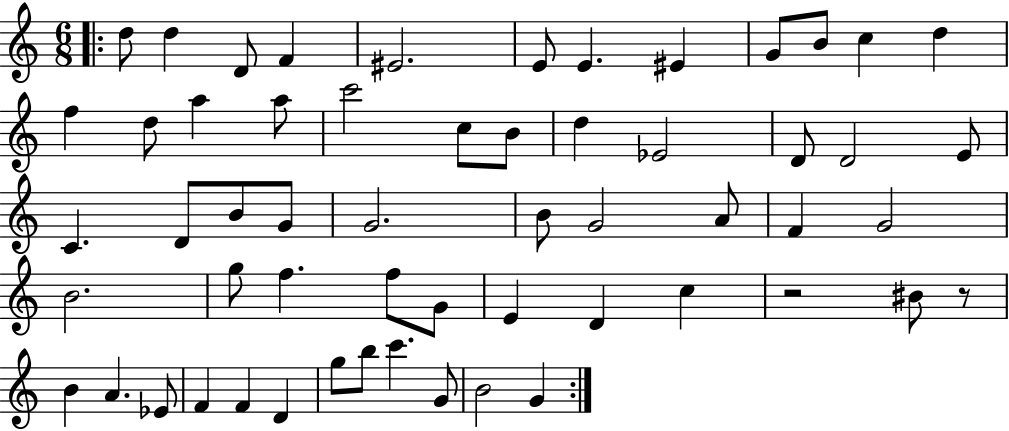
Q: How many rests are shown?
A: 2